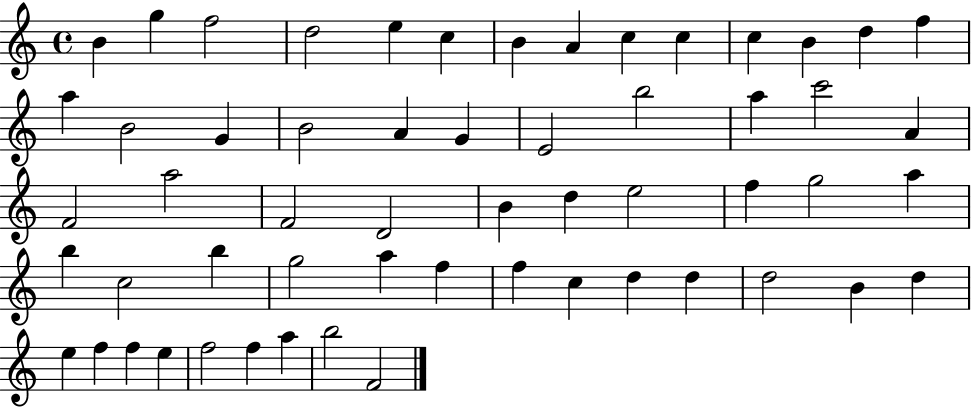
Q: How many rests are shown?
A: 0